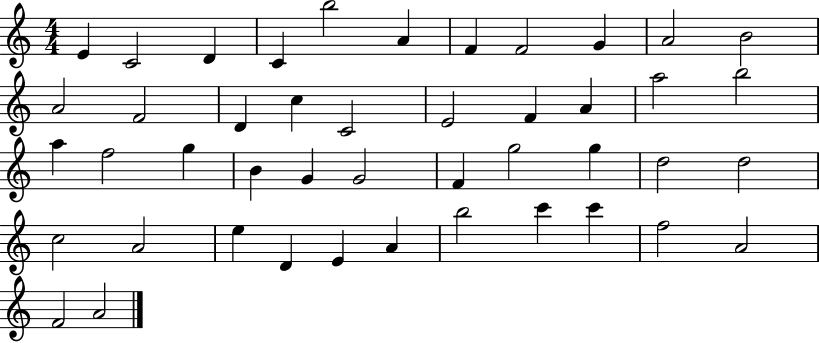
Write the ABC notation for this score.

X:1
T:
M:4/4
L:1/8
K:C
E2 C4 D2 | C2 b4 A2 | F2 F4 G2 | A4 B4 |
A4 F4 | D2 c2 C4 | E4 F2 A2 | a4 b4 |
a2 f4 g2 | B2 G2 G4 | F2 g4 g2 | d4 d4 |
c4 A4 | e2 D2 E2 A2 | b4 c'2 c'2 | f4 A4 |
F4 A4 |]